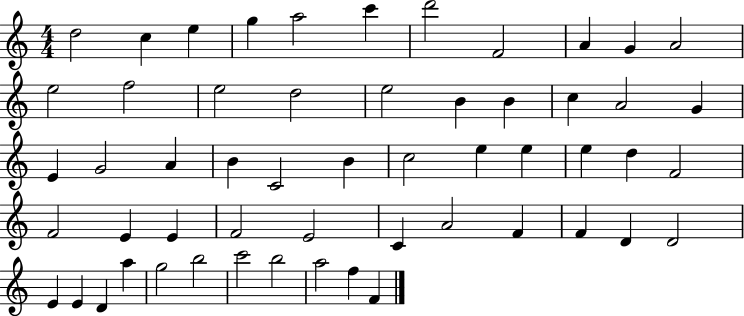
D5/h C5/q E5/q G5/q A5/h C6/q D6/h F4/h A4/q G4/q A4/h E5/h F5/h E5/h D5/h E5/h B4/q B4/q C5/q A4/h G4/q E4/q G4/h A4/q B4/q C4/h B4/q C5/h E5/q E5/q E5/q D5/q F4/h F4/h E4/q E4/q F4/h E4/h C4/q A4/h F4/q F4/q D4/q D4/h E4/q E4/q D4/q A5/q G5/h B5/h C6/h B5/h A5/h F5/q F4/q